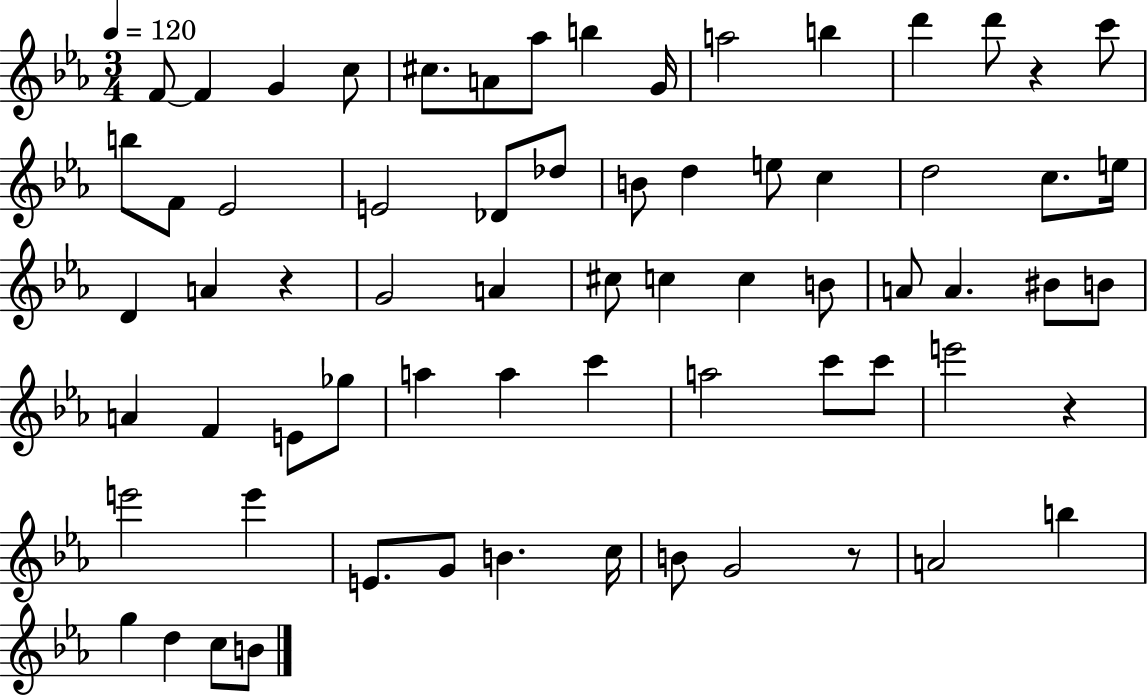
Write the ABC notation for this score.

X:1
T:
M:3/4
L:1/8
Q:1/4=120
K:Eb
F- F2 G2 c | ^c3/2 =A _a =b2 G/2 | =a4 =b2 | d'2 d' z2 c' |
=b F E4 | =E4 _D _d | =B d2 =e c2 | d4 c3/2 =e/2 |
D2 =A2 z2 | G4 =A2 | ^c =c2 =c2 =B | =A =A3 ^B =B |
=A2 F2 =E _g | =a2 =a2 c'2 | =a4 c' c' | =e'4 z2 |
=e'4 =e'2 | =E3/2 G =B3 c/2 | =B G4 z | =A4 =b2 |
g2 d2 c =B |]